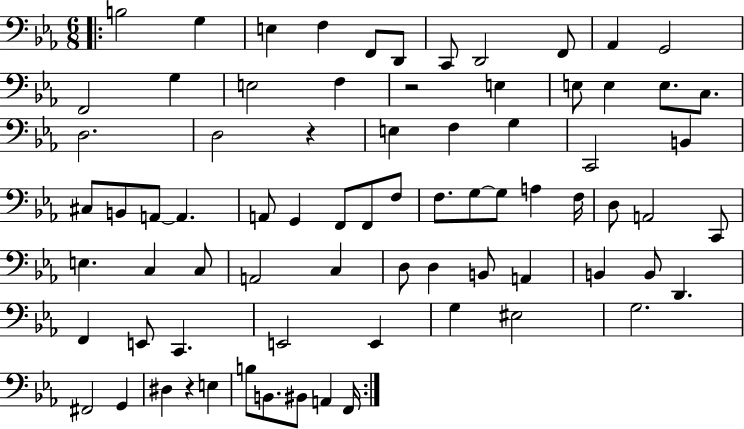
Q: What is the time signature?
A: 6/8